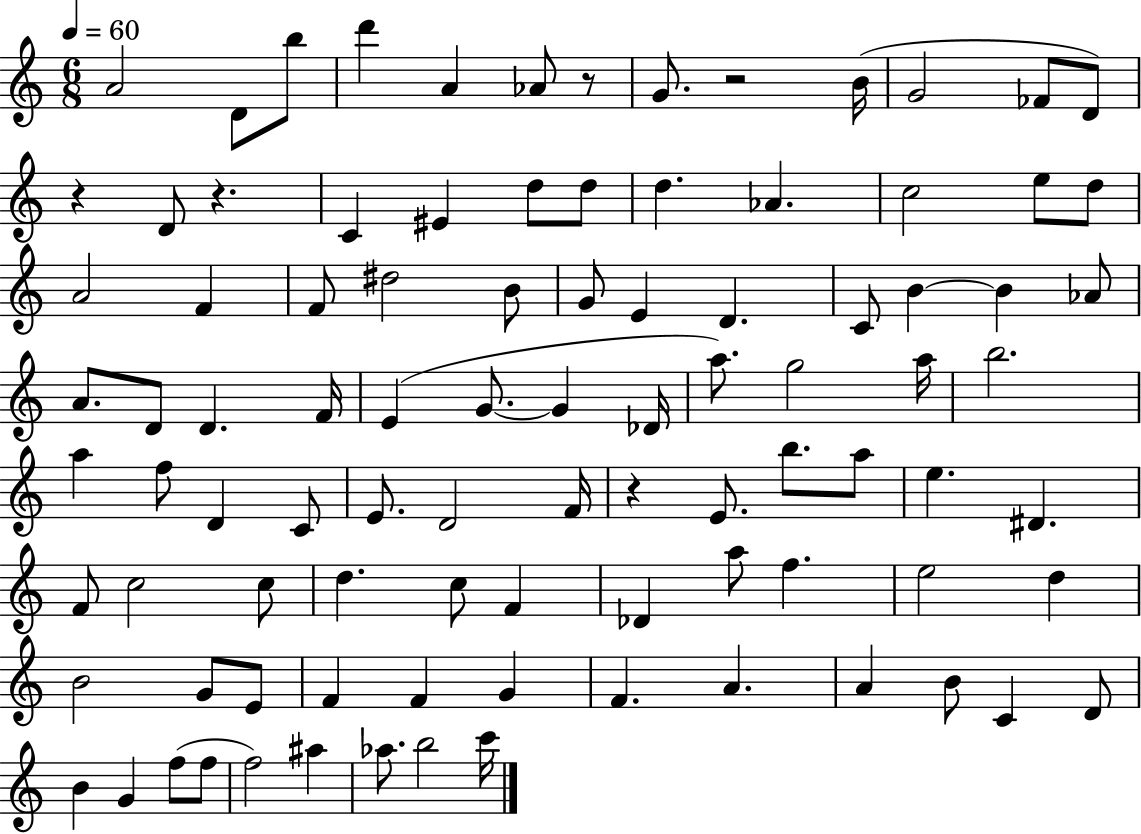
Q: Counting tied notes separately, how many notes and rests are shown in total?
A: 94